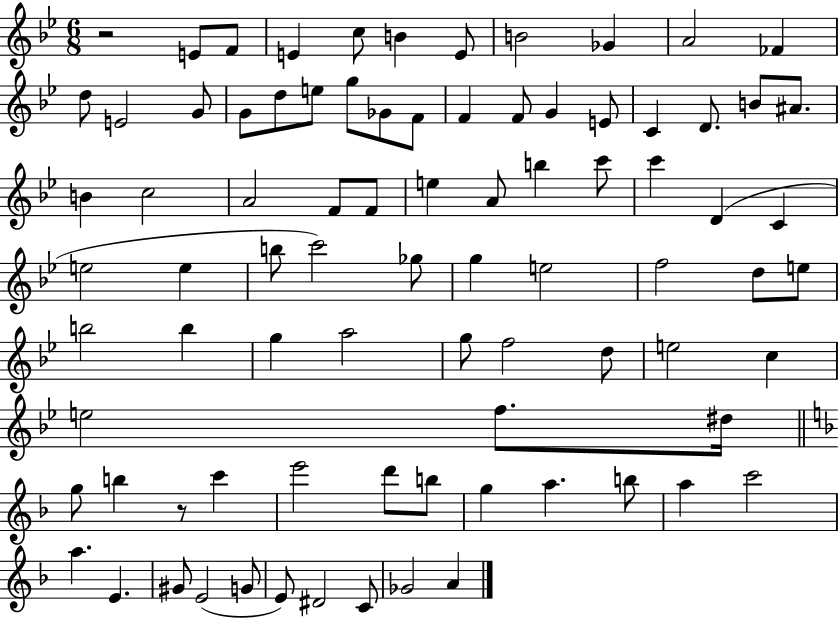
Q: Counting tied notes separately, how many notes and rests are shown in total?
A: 84